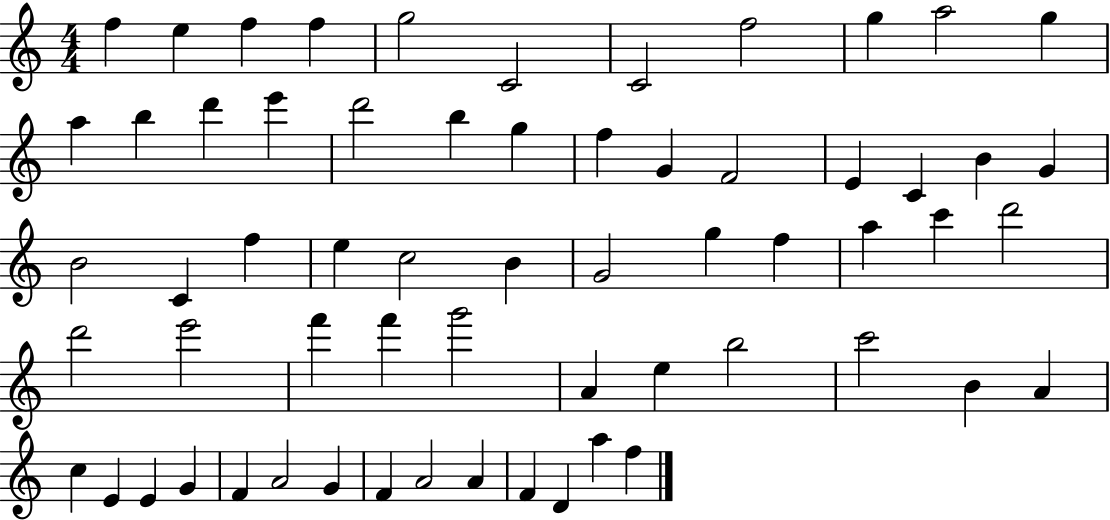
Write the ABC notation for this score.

X:1
T:
M:4/4
L:1/8
K:C
f2 e2 f2 f2 | g4 C4 | C4 f4 | g2 a4 g2 |
a2 b2 d'2 e'2 | d'4 b2 g2 | f2 G2 F4 | E2 C2 B2 G2 |
B4 C2 f2 | e2 c4 B2 | G4 g2 f2 | a2 c'2 d'4 |
d'4 e'4 | f'2 f'2 g'4 | A2 e2 b4 | c'4 B2 A2 |
c2 E2 E2 G2 | F2 A4 G2 | F2 A4 A2 | F2 D2 a2 f2 |]